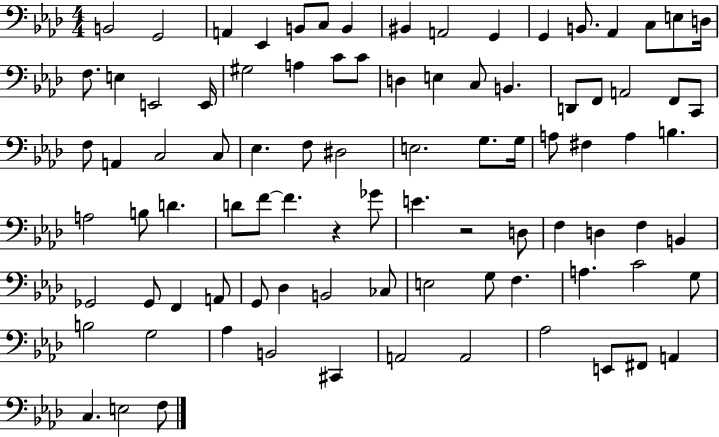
B2/h G2/h A2/q Eb2/q B2/e C3/e B2/q B#2/q A2/h G2/q G2/q B2/e. Ab2/q C3/e E3/e D3/s F3/e. E3/q E2/h E2/s G#3/h A3/q C4/e C4/e D3/q E3/q C3/e B2/q. D2/e F2/e A2/h F2/e C2/e F3/e A2/q C3/h C3/e Eb3/q. F3/e D#3/h E3/h. G3/e. G3/s A3/e F#3/q A3/q B3/q. A3/h B3/e D4/q. D4/e F4/e F4/q. R/q Gb4/e E4/q. R/h D3/e F3/q D3/q F3/q B2/q Gb2/h Gb2/e F2/q A2/e G2/e Db3/q B2/h Cb3/e E3/h G3/e F3/q. A3/q. C4/h G3/e B3/h G3/h Ab3/q B2/h C#2/q A2/h A2/h Ab3/h E2/e F#2/e A2/q C3/q. E3/h F3/e